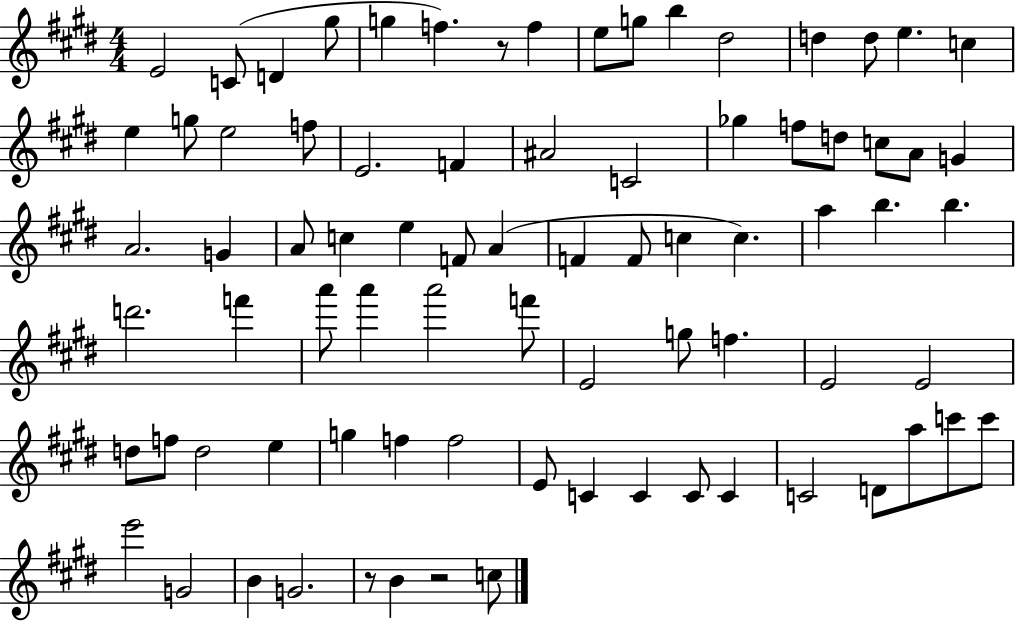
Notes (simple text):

E4/h C4/e D4/q G#5/e G5/q F5/q. R/e F5/q E5/e G5/e B5/q D#5/h D5/q D5/e E5/q. C5/q E5/q G5/e E5/h F5/e E4/h. F4/q A#4/h C4/h Gb5/q F5/e D5/e C5/e A4/e G4/q A4/h. G4/q A4/e C5/q E5/q F4/e A4/q F4/q F4/e C5/q C5/q. A5/q B5/q. B5/q. D6/h. F6/q A6/e A6/q A6/h F6/e E4/h G5/e F5/q. E4/h E4/h D5/e F5/e D5/h E5/q G5/q F5/q F5/h E4/e C4/q C4/q C4/e C4/q C4/h D4/e A5/e C6/e C6/e E6/h G4/h B4/q G4/h. R/e B4/q R/h C5/e